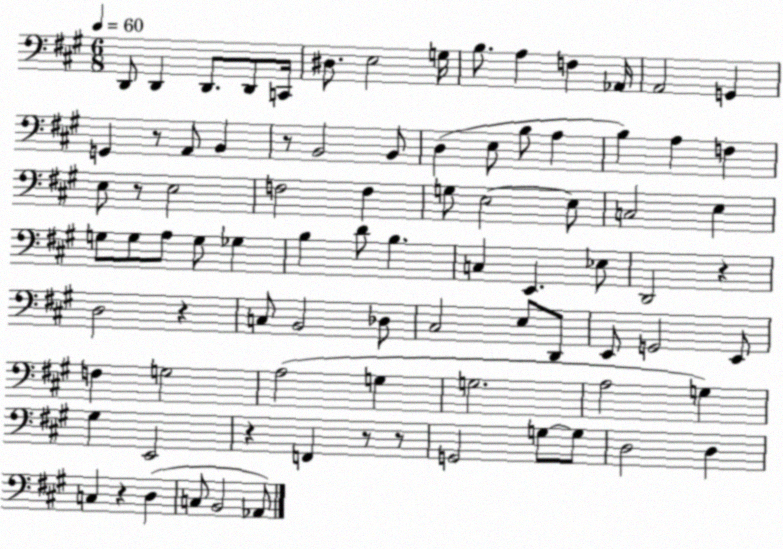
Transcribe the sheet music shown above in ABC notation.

X:1
T:
M:6/8
L:1/8
Q:1/4=60
K:A clef=bass
D,, D,,2 D,,3/2 D,, =C,,/2 | ^D,3/2 E,4 =G,/2 | B,3/2 A,2 =F,2 _A,,/2 | A,,4 =G,,2 |
=G,,2 z A,, B,,2 | z B,,4 B,, | (D,2 E, B, A,2 | B,2) A,2 =F,2 |
E, z E,4 | =F,4 =F,2 | =G, E,4- E, | =C,4 E,2 |
=G, =G, A, =G, _G,2 | B,2 D B,3 | =C,2 E,,3 _E, | D,,4 z2 |
D,4 z2 | =C, B,,4 _D, | C,4 E, D,, | E,, =G,,4 E,, |
=F,2 =G,4 | (A,4 =G,2 | =G,6 | A,4 =G,2) |
G,2 E,,4 | z2 =F,,2 z z | =G,,4 =G,- =G, | D,4 D,2 |
=C,2 z2 (D,2 | =C, B,,4 _A,,) |]